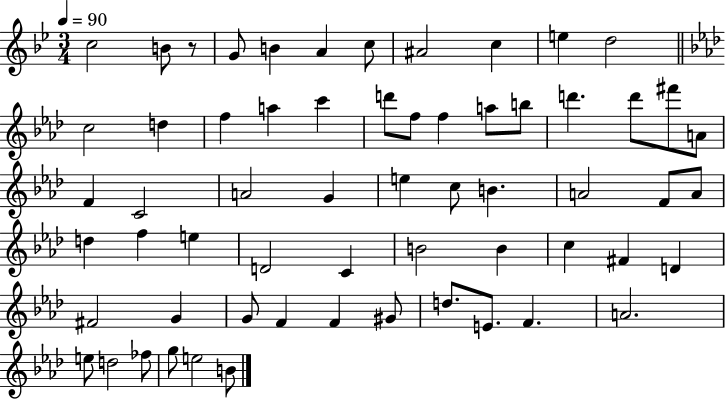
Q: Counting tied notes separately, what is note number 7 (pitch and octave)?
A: A#4